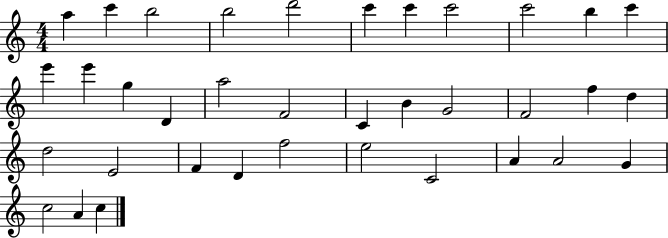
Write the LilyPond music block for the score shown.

{
  \clef treble
  \numericTimeSignature
  \time 4/4
  \key c \major
  a''4 c'''4 b''2 | b''2 d'''2 | c'''4 c'''4 c'''2 | c'''2 b''4 c'''4 | \break e'''4 e'''4 g''4 d'4 | a''2 f'2 | c'4 b'4 g'2 | f'2 f''4 d''4 | \break d''2 e'2 | f'4 d'4 f''2 | e''2 c'2 | a'4 a'2 g'4 | \break c''2 a'4 c''4 | \bar "|."
}